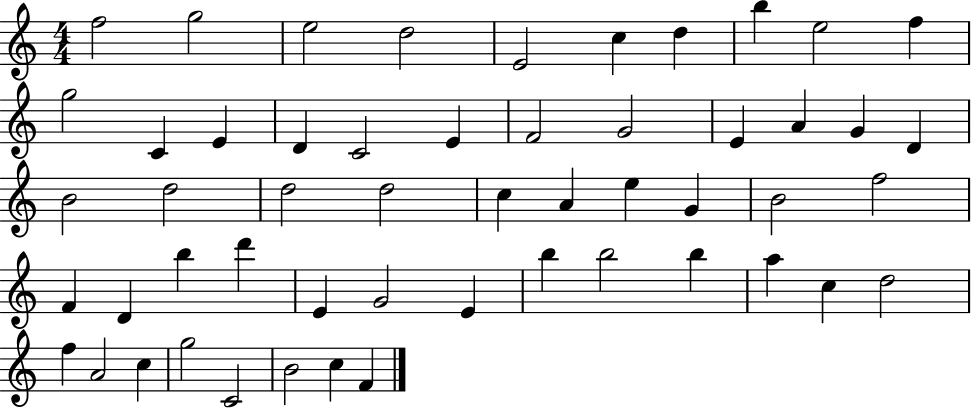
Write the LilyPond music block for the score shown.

{
  \clef treble
  \numericTimeSignature
  \time 4/4
  \key c \major
  f''2 g''2 | e''2 d''2 | e'2 c''4 d''4 | b''4 e''2 f''4 | \break g''2 c'4 e'4 | d'4 c'2 e'4 | f'2 g'2 | e'4 a'4 g'4 d'4 | \break b'2 d''2 | d''2 d''2 | c''4 a'4 e''4 g'4 | b'2 f''2 | \break f'4 d'4 b''4 d'''4 | e'4 g'2 e'4 | b''4 b''2 b''4 | a''4 c''4 d''2 | \break f''4 a'2 c''4 | g''2 c'2 | b'2 c''4 f'4 | \bar "|."
}